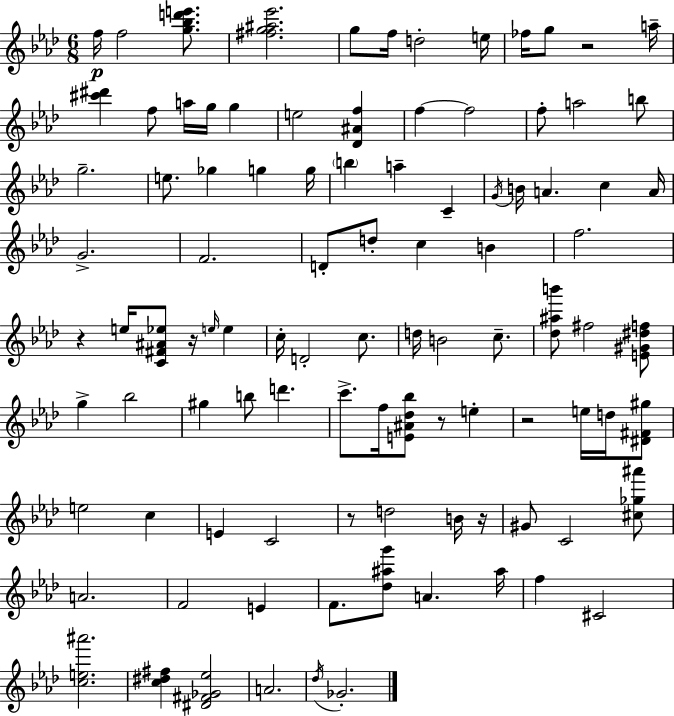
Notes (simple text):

F5/s F5/h [G5,Bb5,D6,E6]/e. [F#5,G5,A#5,Eb6]/h. G5/e F5/s D5/h E5/s Fb5/s G5/e R/h A5/s [C#6,D#6]/q F5/e A5/s G5/s G5/q E5/h [Db4,A#4,F5]/q F5/q F5/h F5/e A5/h B5/e G5/h. E5/e. Gb5/q G5/q G5/s B5/q A5/q C4/q {G4/s} B4/s A4/q. C5/q A4/s G4/h. F4/h. D4/e D5/e C5/q B4/q F5/h. R/q E5/s [C4,F#4,A#4,Eb5]/e R/s {E5/s} E5/q C5/s D4/h C5/e. D5/s B4/h C5/e. [Db5,A#5,B6]/e F#5/h [E4,G#4,D#5,F5]/e G5/q Bb5/h G#5/q B5/e D6/q. C6/e. F5/s [E4,A#4,Db5,Bb5]/e R/e E5/q R/h E5/s D5/s [D#4,F#4,G#5]/e E5/h C5/q E4/q C4/h R/e D5/h B4/s R/s G#4/e C4/h [C#5,Gb5,A#6]/e A4/h. F4/h E4/q F4/e. [Db5,A#5,G6]/e A4/q. A#5/s F5/q C#4/h [C5,E5,A#6]/h. [C5,D#5,F#5]/q [D#4,F#4,Gb4,Eb5]/h A4/h. {Db5/s} Gb4/h.